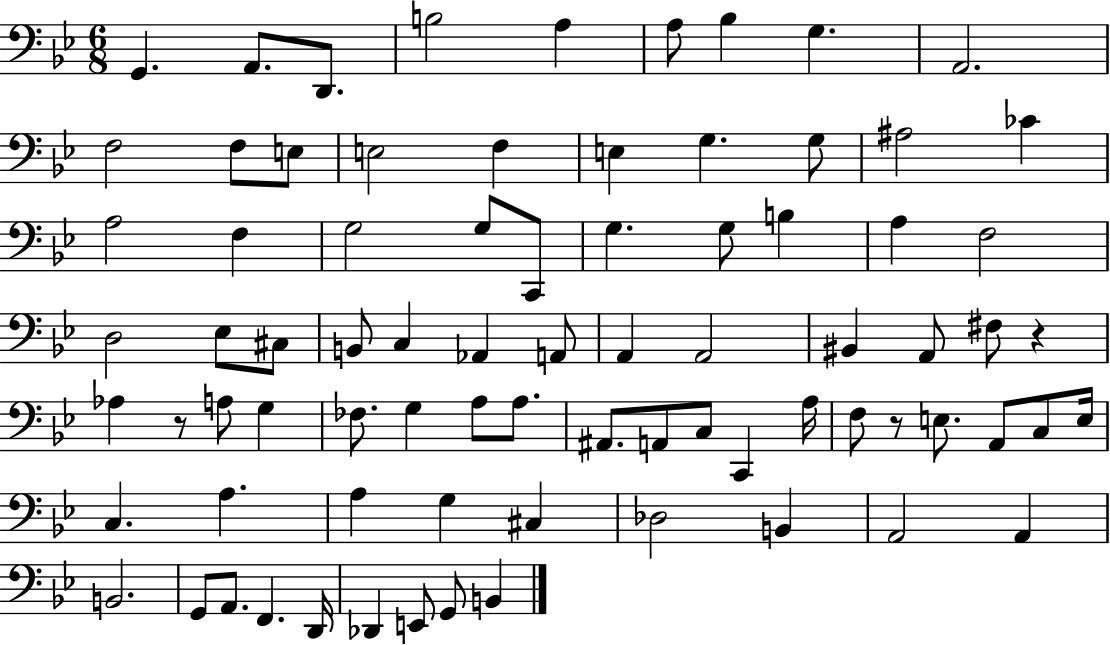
{
  \clef bass
  \numericTimeSignature
  \time 6/8
  \key bes \major
  g,4. a,8. d,8. | b2 a4 | a8 bes4 g4. | a,2. | \break f2 f8 e8 | e2 f4 | e4 g4. g8 | ais2 ces'4 | \break a2 f4 | g2 g8 c,8 | g4. g8 b4 | a4 f2 | \break d2 ees8 cis8 | b,8 c4 aes,4 a,8 | a,4 a,2 | bis,4 a,8 fis8 r4 | \break aes4 r8 a8 g4 | fes8. g4 a8 a8. | ais,8. a,8 c8 c,4 a16 | f8 r8 e8. a,8 c8 e16 | \break c4. a4. | a4 g4 cis4 | des2 b,4 | a,2 a,4 | \break b,2. | g,8 a,8. f,4. d,16 | des,4 e,8 g,8 b,4 | \bar "|."
}